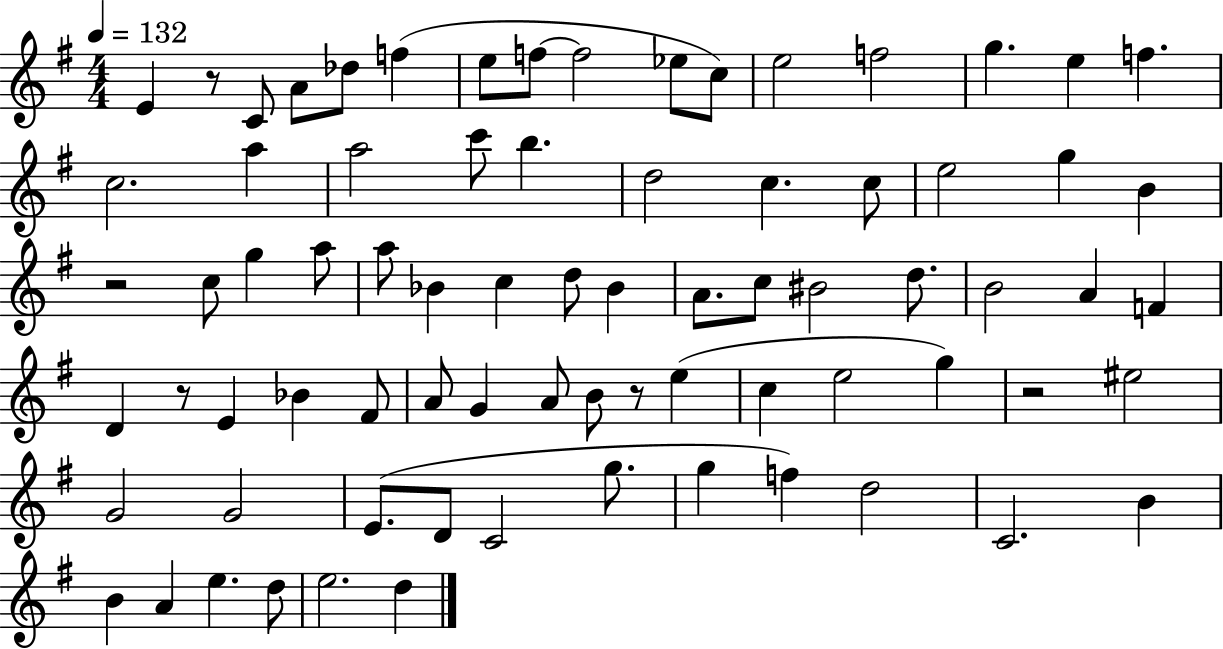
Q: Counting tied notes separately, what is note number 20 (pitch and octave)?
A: B5